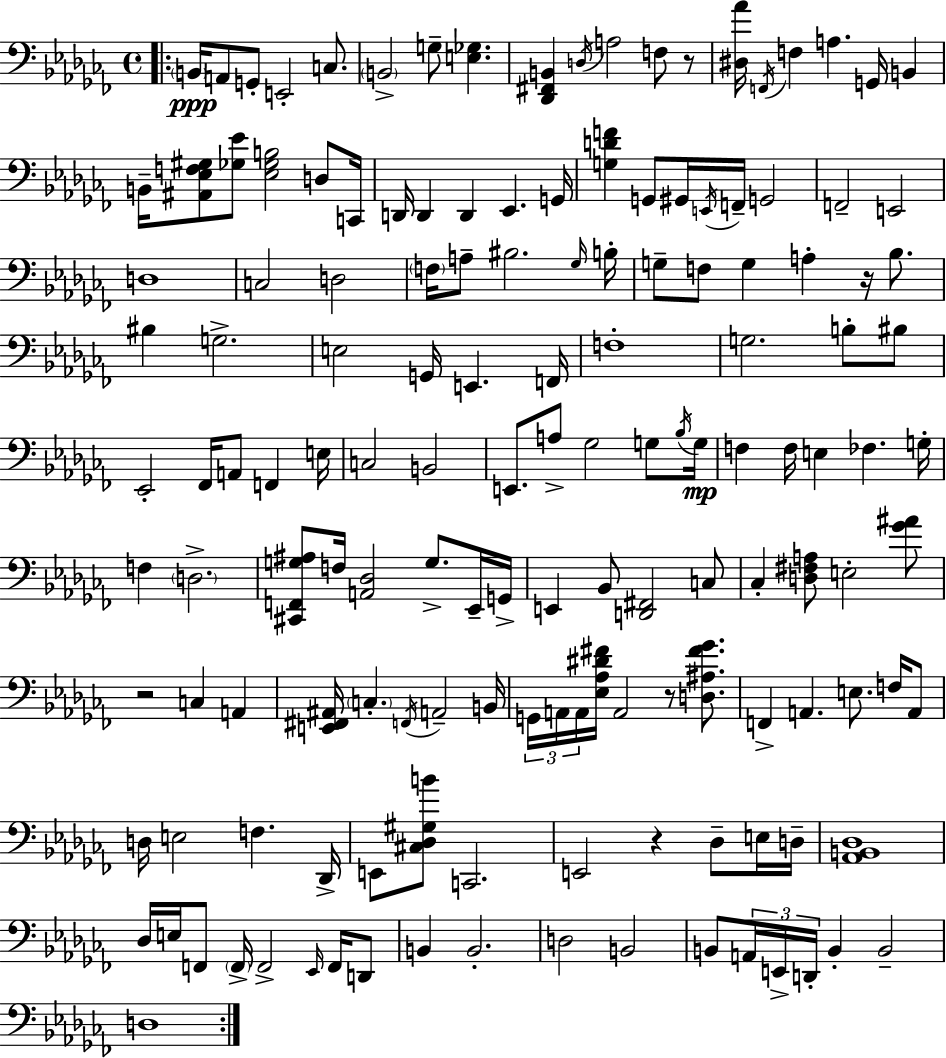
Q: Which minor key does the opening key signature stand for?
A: Ab minor